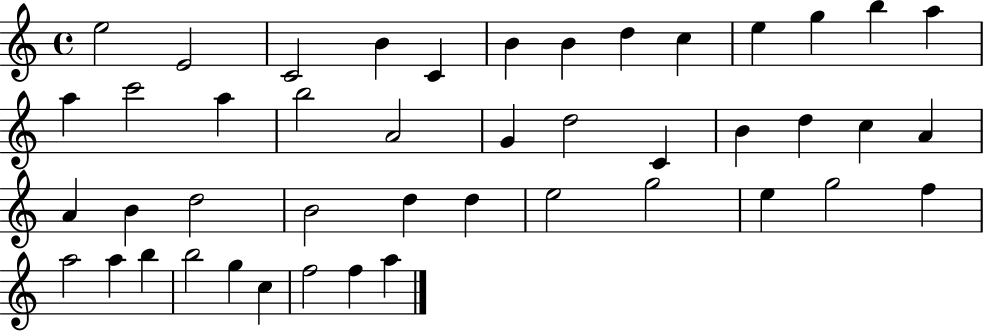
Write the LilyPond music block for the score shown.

{
  \clef treble
  \time 4/4
  \defaultTimeSignature
  \key c \major
  e''2 e'2 | c'2 b'4 c'4 | b'4 b'4 d''4 c''4 | e''4 g''4 b''4 a''4 | \break a''4 c'''2 a''4 | b''2 a'2 | g'4 d''2 c'4 | b'4 d''4 c''4 a'4 | \break a'4 b'4 d''2 | b'2 d''4 d''4 | e''2 g''2 | e''4 g''2 f''4 | \break a''2 a''4 b''4 | b''2 g''4 c''4 | f''2 f''4 a''4 | \bar "|."
}